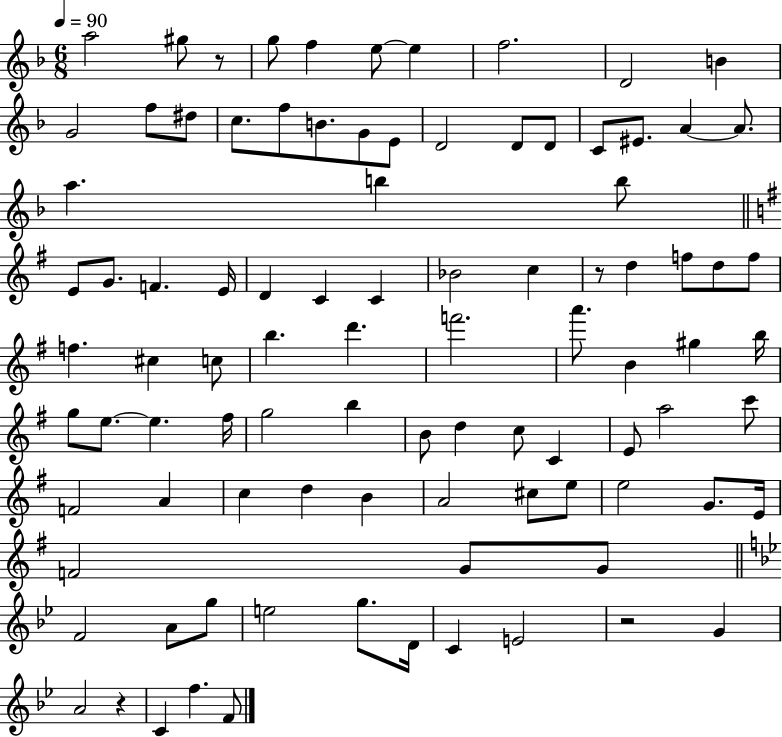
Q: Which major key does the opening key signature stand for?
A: F major